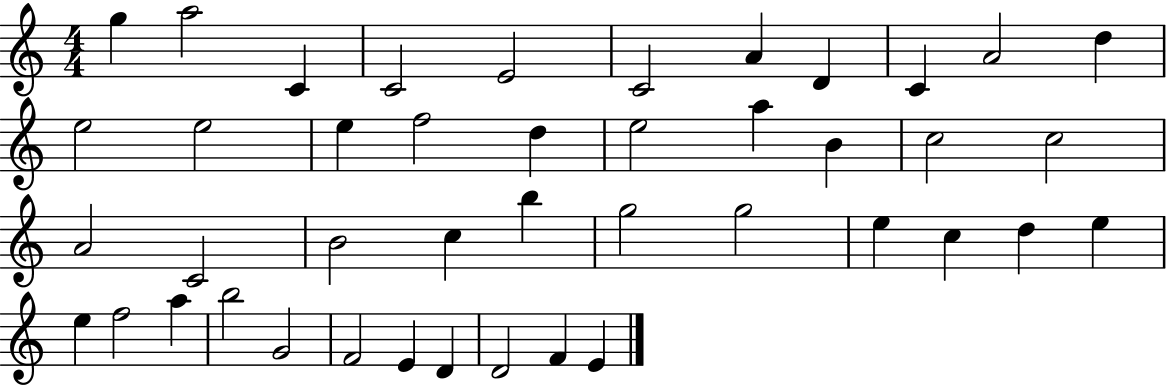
{
  \clef treble
  \numericTimeSignature
  \time 4/4
  \key c \major
  g''4 a''2 c'4 | c'2 e'2 | c'2 a'4 d'4 | c'4 a'2 d''4 | \break e''2 e''2 | e''4 f''2 d''4 | e''2 a''4 b'4 | c''2 c''2 | \break a'2 c'2 | b'2 c''4 b''4 | g''2 g''2 | e''4 c''4 d''4 e''4 | \break e''4 f''2 a''4 | b''2 g'2 | f'2 e'4 d'4 | d'2 f'4 e'4 | \break \bar "|."
}